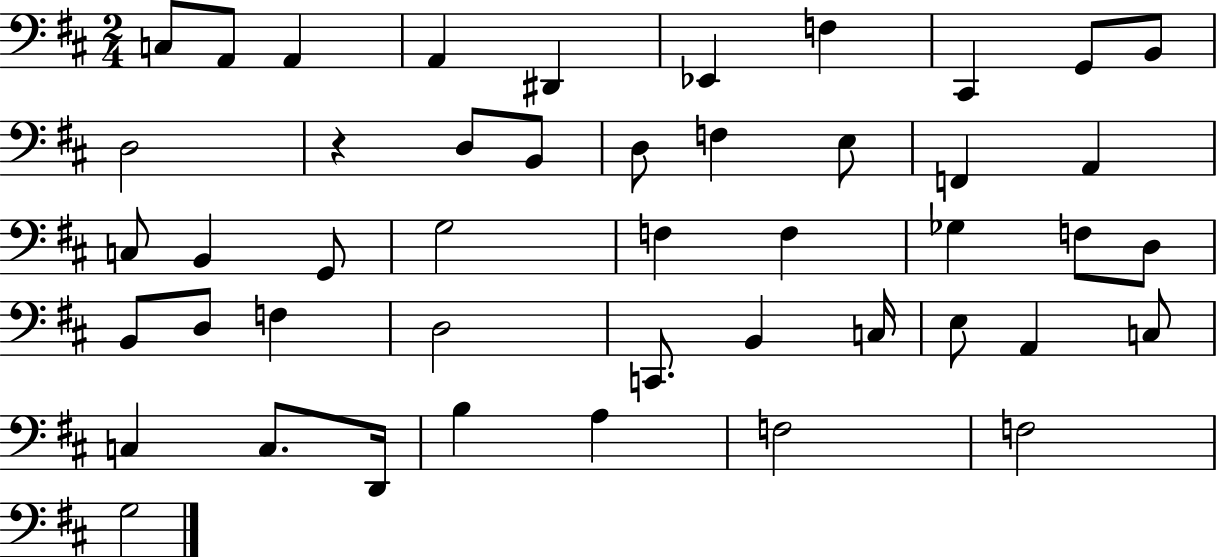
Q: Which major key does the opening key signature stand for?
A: D major